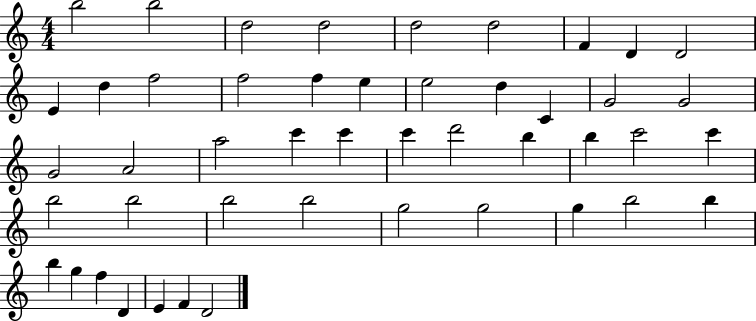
{
  \clef treble
  \numericTimeSignature
  \time 4/4
  \key c \major
  b''2 b''2 | d''2 d''2 | d''2 d''2 | f'4 d'4 d'2 | \break e'4 d''4 f''2 | f''2 f''4 e''4 | e''2 d''4 c'4 | g'2 g'2 | \break g'2 a'2 | a''2 c'''4 c'''4 | c'''4 d'''2 b''4 | b''4 c'''2 c'''4 | \break b''2 b''2 | b''2 b''2 | g''2 g''2 | g''4 b''2 b''4 | \break b''4 g''4 f''4 d'4 | e'4 f'4 d'2 | \bar "|."
}